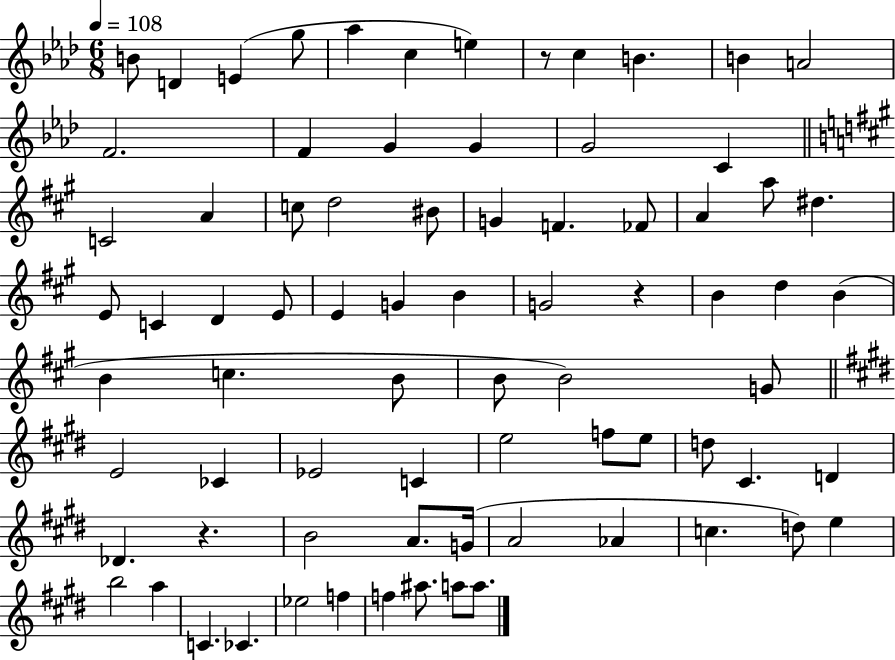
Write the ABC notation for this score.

X:1
T:
M:6/8
L:1/8
Q:1/4=108
K:Ab
=B =D2 (=E2 g | a2 c2 =e2) | z c2 =B3 | =B2 =A4 |
F6 | F2 G2 G2 | G4 C2 ||
K:A
=C4 A2 | =c d4 ^B | =G2 =F3 _F | A2 a ^d3 |
E =C2 D2 E | E2 =G2 B2 | =G4 z2 | B2 d2 (B2 |
B2 =c3 B | B B4) =G ||
K:E
E4 _C2 | _E4 =C2 | e4 =f e | =d C3 =D2 |
_D3 z3 | B4 A3/2 (=G/2 | A4 _A2 | =c3 =d) e2 |
b4 a2 | =C3 _C3 | _e4 =f2 | =f2 ^a3/2 =a =a3/2 |]